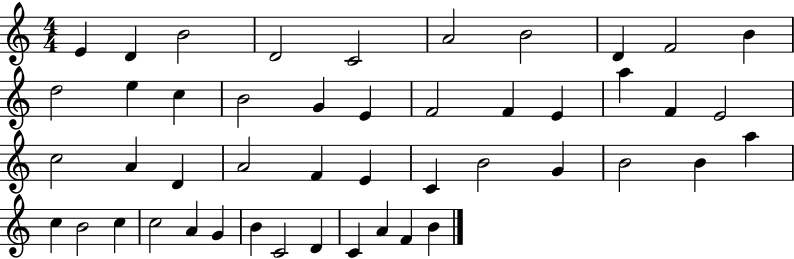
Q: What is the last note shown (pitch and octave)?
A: B4